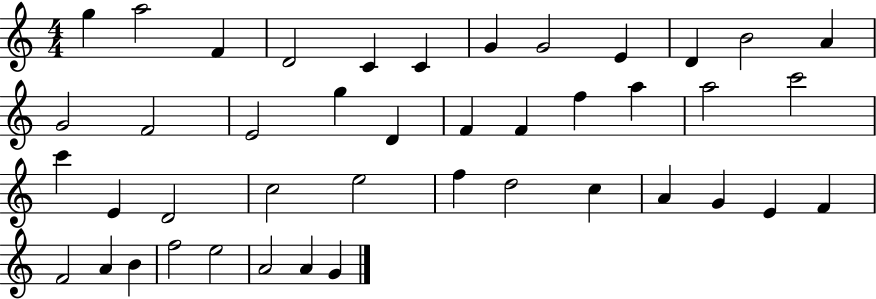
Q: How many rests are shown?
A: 0